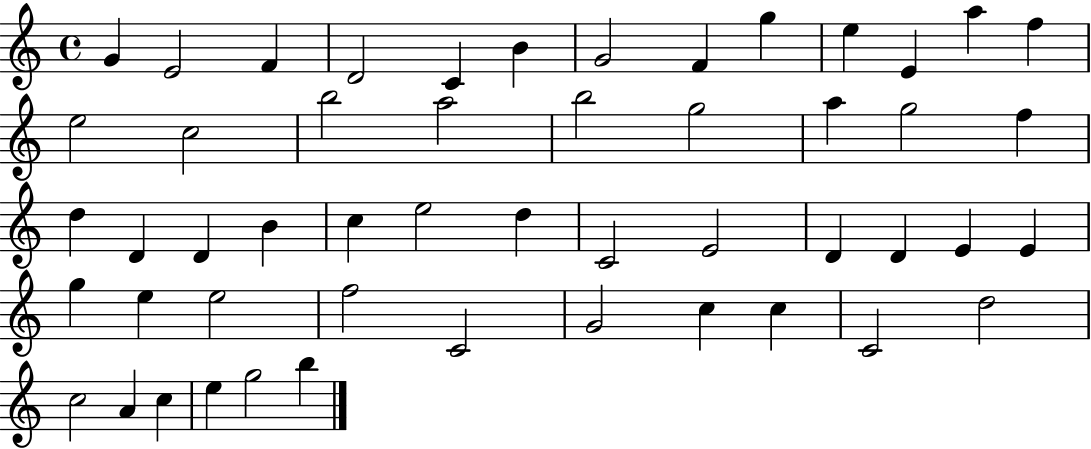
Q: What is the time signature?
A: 4/4